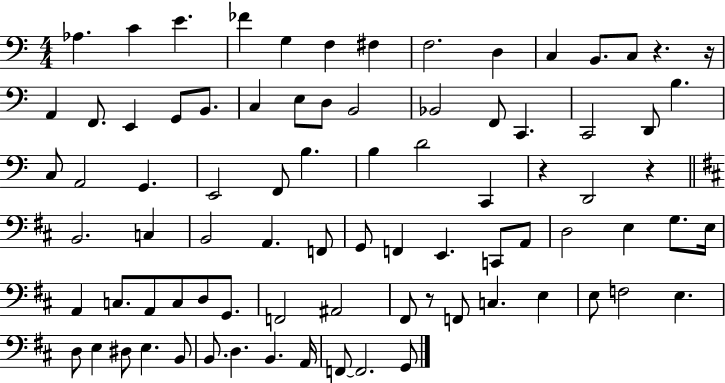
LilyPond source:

{
  \clef bass
  \numericTimeSignature
  \time 4/4
  \key c \major
  aes4. c'4 e'4. | fes'4 g4 f4 fis4 | f2. d4 | c4 b,8. c8 r4. r16 | \break a,4 f,8. e,4 g,8 b,8. | c4 e8 d8 b,2 | bes,2 f,8 c,4. | c,2 d,8 b4. | \break c8 a,2 g,4. | e,2 f,8 b4. | b4 d'2 c,4 | r4 d,2 r4 | \break \bar "||" \break \key d \major b,2. c4 | b,2 a,4. f,8 | g,8 f,4 e,4. c,8 a,8 | d2 e4 g8. e16 | \break a,4 c8. a,8 c8 d8 g,8. | f,2 ais,2 | fis,8 r8 f,8 c4. e4 | e8 f2 e4. | \break d8 e4 dis8 e4. b,8 | b,8. d4. b,4. a,16 | f,8~ f,2. g,8 | \bar "|."
}